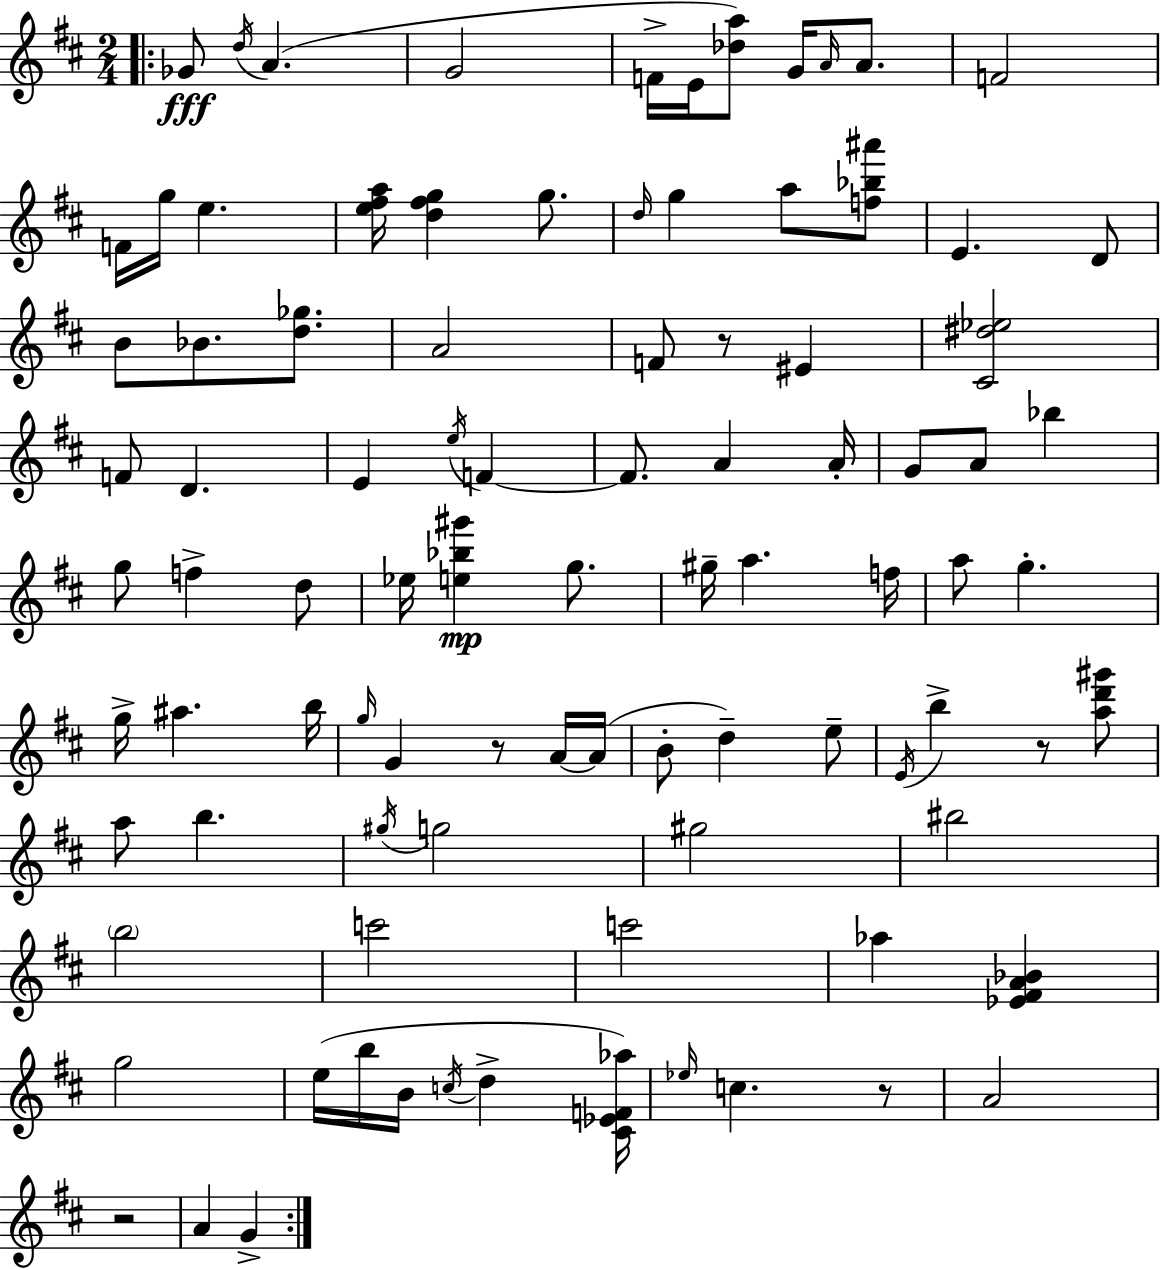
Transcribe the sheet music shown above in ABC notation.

X:1
T:
M:2/4
L:1/8
K:D
|: !fff!_G {/d/2} (A3 | G4 | !accent!=F/2 E/2 [_da]) G/2 {A/2} A3/2 | =F4 |
=F/2 g/2 e3 | [efa]/2 [dfg]2 g3/2 | {d/2} g2 a [=f_b^a'] | E3 D |
B _B3/2 [d_g]3/2 | A4 | =F z ^E2 | [C^d_e]4 |
=F D3 | E2 {/e/2} =F2- | =F3/2 A2 .A/2 | G A _b2 |
g !accent!=f2 d | _e/2 !mp![=e_b^g']2 =g3/2 | !tenuto!^g/2 a3 =f/2 | a .g3 |
!accent!g/2 ^a3 b/2 | {g/2} G2 z A/2- (A/2 | .B !tenuto!d2) !tenuto!e | {/E/2} !accent!b2 z [ad'^g'] |
a b3 | {/^g/2} =g4 | ^g4 | ^b4 |
b4 | =c'4 | =c'4 | _a2 [_EF=A_B]2 |
g4 | (e/2 b/2 B/2 {/=c/2} !accent!d2 [^C_E=F_a]/2) | {_e/2} =c3 z | A4 |
z4 | A2 !accent!G2 :|